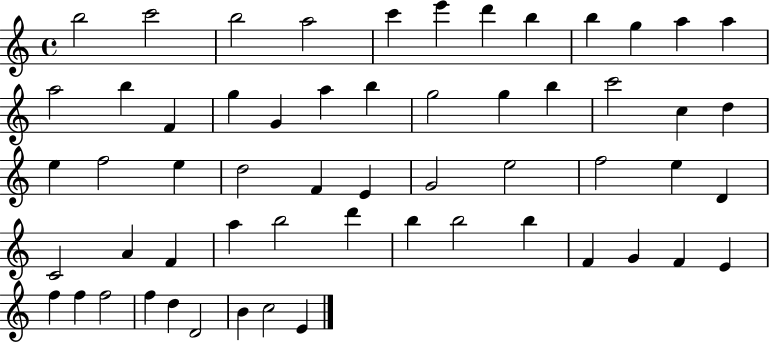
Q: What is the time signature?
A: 4/4